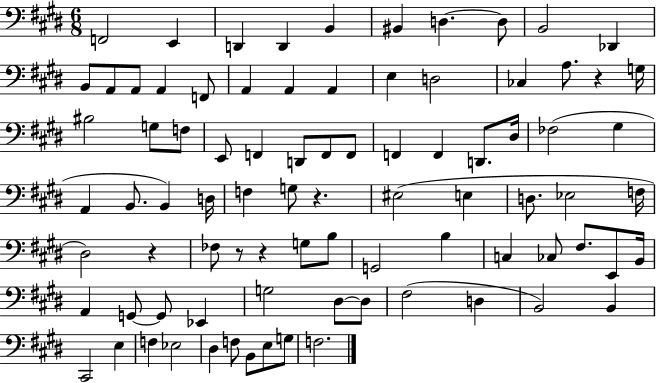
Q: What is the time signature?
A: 6/8